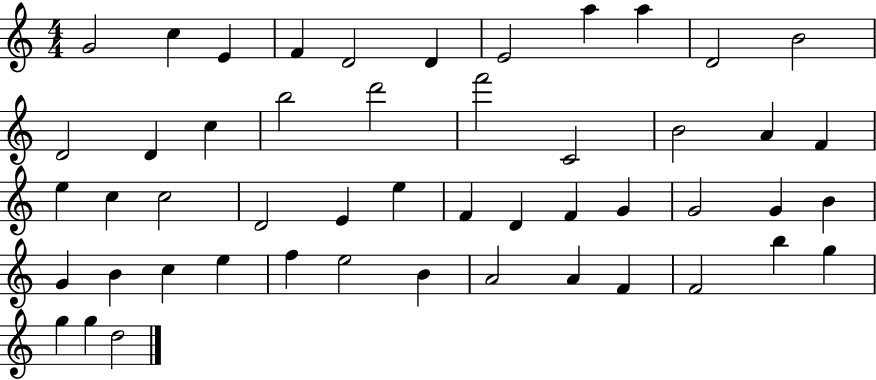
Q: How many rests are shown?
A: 0